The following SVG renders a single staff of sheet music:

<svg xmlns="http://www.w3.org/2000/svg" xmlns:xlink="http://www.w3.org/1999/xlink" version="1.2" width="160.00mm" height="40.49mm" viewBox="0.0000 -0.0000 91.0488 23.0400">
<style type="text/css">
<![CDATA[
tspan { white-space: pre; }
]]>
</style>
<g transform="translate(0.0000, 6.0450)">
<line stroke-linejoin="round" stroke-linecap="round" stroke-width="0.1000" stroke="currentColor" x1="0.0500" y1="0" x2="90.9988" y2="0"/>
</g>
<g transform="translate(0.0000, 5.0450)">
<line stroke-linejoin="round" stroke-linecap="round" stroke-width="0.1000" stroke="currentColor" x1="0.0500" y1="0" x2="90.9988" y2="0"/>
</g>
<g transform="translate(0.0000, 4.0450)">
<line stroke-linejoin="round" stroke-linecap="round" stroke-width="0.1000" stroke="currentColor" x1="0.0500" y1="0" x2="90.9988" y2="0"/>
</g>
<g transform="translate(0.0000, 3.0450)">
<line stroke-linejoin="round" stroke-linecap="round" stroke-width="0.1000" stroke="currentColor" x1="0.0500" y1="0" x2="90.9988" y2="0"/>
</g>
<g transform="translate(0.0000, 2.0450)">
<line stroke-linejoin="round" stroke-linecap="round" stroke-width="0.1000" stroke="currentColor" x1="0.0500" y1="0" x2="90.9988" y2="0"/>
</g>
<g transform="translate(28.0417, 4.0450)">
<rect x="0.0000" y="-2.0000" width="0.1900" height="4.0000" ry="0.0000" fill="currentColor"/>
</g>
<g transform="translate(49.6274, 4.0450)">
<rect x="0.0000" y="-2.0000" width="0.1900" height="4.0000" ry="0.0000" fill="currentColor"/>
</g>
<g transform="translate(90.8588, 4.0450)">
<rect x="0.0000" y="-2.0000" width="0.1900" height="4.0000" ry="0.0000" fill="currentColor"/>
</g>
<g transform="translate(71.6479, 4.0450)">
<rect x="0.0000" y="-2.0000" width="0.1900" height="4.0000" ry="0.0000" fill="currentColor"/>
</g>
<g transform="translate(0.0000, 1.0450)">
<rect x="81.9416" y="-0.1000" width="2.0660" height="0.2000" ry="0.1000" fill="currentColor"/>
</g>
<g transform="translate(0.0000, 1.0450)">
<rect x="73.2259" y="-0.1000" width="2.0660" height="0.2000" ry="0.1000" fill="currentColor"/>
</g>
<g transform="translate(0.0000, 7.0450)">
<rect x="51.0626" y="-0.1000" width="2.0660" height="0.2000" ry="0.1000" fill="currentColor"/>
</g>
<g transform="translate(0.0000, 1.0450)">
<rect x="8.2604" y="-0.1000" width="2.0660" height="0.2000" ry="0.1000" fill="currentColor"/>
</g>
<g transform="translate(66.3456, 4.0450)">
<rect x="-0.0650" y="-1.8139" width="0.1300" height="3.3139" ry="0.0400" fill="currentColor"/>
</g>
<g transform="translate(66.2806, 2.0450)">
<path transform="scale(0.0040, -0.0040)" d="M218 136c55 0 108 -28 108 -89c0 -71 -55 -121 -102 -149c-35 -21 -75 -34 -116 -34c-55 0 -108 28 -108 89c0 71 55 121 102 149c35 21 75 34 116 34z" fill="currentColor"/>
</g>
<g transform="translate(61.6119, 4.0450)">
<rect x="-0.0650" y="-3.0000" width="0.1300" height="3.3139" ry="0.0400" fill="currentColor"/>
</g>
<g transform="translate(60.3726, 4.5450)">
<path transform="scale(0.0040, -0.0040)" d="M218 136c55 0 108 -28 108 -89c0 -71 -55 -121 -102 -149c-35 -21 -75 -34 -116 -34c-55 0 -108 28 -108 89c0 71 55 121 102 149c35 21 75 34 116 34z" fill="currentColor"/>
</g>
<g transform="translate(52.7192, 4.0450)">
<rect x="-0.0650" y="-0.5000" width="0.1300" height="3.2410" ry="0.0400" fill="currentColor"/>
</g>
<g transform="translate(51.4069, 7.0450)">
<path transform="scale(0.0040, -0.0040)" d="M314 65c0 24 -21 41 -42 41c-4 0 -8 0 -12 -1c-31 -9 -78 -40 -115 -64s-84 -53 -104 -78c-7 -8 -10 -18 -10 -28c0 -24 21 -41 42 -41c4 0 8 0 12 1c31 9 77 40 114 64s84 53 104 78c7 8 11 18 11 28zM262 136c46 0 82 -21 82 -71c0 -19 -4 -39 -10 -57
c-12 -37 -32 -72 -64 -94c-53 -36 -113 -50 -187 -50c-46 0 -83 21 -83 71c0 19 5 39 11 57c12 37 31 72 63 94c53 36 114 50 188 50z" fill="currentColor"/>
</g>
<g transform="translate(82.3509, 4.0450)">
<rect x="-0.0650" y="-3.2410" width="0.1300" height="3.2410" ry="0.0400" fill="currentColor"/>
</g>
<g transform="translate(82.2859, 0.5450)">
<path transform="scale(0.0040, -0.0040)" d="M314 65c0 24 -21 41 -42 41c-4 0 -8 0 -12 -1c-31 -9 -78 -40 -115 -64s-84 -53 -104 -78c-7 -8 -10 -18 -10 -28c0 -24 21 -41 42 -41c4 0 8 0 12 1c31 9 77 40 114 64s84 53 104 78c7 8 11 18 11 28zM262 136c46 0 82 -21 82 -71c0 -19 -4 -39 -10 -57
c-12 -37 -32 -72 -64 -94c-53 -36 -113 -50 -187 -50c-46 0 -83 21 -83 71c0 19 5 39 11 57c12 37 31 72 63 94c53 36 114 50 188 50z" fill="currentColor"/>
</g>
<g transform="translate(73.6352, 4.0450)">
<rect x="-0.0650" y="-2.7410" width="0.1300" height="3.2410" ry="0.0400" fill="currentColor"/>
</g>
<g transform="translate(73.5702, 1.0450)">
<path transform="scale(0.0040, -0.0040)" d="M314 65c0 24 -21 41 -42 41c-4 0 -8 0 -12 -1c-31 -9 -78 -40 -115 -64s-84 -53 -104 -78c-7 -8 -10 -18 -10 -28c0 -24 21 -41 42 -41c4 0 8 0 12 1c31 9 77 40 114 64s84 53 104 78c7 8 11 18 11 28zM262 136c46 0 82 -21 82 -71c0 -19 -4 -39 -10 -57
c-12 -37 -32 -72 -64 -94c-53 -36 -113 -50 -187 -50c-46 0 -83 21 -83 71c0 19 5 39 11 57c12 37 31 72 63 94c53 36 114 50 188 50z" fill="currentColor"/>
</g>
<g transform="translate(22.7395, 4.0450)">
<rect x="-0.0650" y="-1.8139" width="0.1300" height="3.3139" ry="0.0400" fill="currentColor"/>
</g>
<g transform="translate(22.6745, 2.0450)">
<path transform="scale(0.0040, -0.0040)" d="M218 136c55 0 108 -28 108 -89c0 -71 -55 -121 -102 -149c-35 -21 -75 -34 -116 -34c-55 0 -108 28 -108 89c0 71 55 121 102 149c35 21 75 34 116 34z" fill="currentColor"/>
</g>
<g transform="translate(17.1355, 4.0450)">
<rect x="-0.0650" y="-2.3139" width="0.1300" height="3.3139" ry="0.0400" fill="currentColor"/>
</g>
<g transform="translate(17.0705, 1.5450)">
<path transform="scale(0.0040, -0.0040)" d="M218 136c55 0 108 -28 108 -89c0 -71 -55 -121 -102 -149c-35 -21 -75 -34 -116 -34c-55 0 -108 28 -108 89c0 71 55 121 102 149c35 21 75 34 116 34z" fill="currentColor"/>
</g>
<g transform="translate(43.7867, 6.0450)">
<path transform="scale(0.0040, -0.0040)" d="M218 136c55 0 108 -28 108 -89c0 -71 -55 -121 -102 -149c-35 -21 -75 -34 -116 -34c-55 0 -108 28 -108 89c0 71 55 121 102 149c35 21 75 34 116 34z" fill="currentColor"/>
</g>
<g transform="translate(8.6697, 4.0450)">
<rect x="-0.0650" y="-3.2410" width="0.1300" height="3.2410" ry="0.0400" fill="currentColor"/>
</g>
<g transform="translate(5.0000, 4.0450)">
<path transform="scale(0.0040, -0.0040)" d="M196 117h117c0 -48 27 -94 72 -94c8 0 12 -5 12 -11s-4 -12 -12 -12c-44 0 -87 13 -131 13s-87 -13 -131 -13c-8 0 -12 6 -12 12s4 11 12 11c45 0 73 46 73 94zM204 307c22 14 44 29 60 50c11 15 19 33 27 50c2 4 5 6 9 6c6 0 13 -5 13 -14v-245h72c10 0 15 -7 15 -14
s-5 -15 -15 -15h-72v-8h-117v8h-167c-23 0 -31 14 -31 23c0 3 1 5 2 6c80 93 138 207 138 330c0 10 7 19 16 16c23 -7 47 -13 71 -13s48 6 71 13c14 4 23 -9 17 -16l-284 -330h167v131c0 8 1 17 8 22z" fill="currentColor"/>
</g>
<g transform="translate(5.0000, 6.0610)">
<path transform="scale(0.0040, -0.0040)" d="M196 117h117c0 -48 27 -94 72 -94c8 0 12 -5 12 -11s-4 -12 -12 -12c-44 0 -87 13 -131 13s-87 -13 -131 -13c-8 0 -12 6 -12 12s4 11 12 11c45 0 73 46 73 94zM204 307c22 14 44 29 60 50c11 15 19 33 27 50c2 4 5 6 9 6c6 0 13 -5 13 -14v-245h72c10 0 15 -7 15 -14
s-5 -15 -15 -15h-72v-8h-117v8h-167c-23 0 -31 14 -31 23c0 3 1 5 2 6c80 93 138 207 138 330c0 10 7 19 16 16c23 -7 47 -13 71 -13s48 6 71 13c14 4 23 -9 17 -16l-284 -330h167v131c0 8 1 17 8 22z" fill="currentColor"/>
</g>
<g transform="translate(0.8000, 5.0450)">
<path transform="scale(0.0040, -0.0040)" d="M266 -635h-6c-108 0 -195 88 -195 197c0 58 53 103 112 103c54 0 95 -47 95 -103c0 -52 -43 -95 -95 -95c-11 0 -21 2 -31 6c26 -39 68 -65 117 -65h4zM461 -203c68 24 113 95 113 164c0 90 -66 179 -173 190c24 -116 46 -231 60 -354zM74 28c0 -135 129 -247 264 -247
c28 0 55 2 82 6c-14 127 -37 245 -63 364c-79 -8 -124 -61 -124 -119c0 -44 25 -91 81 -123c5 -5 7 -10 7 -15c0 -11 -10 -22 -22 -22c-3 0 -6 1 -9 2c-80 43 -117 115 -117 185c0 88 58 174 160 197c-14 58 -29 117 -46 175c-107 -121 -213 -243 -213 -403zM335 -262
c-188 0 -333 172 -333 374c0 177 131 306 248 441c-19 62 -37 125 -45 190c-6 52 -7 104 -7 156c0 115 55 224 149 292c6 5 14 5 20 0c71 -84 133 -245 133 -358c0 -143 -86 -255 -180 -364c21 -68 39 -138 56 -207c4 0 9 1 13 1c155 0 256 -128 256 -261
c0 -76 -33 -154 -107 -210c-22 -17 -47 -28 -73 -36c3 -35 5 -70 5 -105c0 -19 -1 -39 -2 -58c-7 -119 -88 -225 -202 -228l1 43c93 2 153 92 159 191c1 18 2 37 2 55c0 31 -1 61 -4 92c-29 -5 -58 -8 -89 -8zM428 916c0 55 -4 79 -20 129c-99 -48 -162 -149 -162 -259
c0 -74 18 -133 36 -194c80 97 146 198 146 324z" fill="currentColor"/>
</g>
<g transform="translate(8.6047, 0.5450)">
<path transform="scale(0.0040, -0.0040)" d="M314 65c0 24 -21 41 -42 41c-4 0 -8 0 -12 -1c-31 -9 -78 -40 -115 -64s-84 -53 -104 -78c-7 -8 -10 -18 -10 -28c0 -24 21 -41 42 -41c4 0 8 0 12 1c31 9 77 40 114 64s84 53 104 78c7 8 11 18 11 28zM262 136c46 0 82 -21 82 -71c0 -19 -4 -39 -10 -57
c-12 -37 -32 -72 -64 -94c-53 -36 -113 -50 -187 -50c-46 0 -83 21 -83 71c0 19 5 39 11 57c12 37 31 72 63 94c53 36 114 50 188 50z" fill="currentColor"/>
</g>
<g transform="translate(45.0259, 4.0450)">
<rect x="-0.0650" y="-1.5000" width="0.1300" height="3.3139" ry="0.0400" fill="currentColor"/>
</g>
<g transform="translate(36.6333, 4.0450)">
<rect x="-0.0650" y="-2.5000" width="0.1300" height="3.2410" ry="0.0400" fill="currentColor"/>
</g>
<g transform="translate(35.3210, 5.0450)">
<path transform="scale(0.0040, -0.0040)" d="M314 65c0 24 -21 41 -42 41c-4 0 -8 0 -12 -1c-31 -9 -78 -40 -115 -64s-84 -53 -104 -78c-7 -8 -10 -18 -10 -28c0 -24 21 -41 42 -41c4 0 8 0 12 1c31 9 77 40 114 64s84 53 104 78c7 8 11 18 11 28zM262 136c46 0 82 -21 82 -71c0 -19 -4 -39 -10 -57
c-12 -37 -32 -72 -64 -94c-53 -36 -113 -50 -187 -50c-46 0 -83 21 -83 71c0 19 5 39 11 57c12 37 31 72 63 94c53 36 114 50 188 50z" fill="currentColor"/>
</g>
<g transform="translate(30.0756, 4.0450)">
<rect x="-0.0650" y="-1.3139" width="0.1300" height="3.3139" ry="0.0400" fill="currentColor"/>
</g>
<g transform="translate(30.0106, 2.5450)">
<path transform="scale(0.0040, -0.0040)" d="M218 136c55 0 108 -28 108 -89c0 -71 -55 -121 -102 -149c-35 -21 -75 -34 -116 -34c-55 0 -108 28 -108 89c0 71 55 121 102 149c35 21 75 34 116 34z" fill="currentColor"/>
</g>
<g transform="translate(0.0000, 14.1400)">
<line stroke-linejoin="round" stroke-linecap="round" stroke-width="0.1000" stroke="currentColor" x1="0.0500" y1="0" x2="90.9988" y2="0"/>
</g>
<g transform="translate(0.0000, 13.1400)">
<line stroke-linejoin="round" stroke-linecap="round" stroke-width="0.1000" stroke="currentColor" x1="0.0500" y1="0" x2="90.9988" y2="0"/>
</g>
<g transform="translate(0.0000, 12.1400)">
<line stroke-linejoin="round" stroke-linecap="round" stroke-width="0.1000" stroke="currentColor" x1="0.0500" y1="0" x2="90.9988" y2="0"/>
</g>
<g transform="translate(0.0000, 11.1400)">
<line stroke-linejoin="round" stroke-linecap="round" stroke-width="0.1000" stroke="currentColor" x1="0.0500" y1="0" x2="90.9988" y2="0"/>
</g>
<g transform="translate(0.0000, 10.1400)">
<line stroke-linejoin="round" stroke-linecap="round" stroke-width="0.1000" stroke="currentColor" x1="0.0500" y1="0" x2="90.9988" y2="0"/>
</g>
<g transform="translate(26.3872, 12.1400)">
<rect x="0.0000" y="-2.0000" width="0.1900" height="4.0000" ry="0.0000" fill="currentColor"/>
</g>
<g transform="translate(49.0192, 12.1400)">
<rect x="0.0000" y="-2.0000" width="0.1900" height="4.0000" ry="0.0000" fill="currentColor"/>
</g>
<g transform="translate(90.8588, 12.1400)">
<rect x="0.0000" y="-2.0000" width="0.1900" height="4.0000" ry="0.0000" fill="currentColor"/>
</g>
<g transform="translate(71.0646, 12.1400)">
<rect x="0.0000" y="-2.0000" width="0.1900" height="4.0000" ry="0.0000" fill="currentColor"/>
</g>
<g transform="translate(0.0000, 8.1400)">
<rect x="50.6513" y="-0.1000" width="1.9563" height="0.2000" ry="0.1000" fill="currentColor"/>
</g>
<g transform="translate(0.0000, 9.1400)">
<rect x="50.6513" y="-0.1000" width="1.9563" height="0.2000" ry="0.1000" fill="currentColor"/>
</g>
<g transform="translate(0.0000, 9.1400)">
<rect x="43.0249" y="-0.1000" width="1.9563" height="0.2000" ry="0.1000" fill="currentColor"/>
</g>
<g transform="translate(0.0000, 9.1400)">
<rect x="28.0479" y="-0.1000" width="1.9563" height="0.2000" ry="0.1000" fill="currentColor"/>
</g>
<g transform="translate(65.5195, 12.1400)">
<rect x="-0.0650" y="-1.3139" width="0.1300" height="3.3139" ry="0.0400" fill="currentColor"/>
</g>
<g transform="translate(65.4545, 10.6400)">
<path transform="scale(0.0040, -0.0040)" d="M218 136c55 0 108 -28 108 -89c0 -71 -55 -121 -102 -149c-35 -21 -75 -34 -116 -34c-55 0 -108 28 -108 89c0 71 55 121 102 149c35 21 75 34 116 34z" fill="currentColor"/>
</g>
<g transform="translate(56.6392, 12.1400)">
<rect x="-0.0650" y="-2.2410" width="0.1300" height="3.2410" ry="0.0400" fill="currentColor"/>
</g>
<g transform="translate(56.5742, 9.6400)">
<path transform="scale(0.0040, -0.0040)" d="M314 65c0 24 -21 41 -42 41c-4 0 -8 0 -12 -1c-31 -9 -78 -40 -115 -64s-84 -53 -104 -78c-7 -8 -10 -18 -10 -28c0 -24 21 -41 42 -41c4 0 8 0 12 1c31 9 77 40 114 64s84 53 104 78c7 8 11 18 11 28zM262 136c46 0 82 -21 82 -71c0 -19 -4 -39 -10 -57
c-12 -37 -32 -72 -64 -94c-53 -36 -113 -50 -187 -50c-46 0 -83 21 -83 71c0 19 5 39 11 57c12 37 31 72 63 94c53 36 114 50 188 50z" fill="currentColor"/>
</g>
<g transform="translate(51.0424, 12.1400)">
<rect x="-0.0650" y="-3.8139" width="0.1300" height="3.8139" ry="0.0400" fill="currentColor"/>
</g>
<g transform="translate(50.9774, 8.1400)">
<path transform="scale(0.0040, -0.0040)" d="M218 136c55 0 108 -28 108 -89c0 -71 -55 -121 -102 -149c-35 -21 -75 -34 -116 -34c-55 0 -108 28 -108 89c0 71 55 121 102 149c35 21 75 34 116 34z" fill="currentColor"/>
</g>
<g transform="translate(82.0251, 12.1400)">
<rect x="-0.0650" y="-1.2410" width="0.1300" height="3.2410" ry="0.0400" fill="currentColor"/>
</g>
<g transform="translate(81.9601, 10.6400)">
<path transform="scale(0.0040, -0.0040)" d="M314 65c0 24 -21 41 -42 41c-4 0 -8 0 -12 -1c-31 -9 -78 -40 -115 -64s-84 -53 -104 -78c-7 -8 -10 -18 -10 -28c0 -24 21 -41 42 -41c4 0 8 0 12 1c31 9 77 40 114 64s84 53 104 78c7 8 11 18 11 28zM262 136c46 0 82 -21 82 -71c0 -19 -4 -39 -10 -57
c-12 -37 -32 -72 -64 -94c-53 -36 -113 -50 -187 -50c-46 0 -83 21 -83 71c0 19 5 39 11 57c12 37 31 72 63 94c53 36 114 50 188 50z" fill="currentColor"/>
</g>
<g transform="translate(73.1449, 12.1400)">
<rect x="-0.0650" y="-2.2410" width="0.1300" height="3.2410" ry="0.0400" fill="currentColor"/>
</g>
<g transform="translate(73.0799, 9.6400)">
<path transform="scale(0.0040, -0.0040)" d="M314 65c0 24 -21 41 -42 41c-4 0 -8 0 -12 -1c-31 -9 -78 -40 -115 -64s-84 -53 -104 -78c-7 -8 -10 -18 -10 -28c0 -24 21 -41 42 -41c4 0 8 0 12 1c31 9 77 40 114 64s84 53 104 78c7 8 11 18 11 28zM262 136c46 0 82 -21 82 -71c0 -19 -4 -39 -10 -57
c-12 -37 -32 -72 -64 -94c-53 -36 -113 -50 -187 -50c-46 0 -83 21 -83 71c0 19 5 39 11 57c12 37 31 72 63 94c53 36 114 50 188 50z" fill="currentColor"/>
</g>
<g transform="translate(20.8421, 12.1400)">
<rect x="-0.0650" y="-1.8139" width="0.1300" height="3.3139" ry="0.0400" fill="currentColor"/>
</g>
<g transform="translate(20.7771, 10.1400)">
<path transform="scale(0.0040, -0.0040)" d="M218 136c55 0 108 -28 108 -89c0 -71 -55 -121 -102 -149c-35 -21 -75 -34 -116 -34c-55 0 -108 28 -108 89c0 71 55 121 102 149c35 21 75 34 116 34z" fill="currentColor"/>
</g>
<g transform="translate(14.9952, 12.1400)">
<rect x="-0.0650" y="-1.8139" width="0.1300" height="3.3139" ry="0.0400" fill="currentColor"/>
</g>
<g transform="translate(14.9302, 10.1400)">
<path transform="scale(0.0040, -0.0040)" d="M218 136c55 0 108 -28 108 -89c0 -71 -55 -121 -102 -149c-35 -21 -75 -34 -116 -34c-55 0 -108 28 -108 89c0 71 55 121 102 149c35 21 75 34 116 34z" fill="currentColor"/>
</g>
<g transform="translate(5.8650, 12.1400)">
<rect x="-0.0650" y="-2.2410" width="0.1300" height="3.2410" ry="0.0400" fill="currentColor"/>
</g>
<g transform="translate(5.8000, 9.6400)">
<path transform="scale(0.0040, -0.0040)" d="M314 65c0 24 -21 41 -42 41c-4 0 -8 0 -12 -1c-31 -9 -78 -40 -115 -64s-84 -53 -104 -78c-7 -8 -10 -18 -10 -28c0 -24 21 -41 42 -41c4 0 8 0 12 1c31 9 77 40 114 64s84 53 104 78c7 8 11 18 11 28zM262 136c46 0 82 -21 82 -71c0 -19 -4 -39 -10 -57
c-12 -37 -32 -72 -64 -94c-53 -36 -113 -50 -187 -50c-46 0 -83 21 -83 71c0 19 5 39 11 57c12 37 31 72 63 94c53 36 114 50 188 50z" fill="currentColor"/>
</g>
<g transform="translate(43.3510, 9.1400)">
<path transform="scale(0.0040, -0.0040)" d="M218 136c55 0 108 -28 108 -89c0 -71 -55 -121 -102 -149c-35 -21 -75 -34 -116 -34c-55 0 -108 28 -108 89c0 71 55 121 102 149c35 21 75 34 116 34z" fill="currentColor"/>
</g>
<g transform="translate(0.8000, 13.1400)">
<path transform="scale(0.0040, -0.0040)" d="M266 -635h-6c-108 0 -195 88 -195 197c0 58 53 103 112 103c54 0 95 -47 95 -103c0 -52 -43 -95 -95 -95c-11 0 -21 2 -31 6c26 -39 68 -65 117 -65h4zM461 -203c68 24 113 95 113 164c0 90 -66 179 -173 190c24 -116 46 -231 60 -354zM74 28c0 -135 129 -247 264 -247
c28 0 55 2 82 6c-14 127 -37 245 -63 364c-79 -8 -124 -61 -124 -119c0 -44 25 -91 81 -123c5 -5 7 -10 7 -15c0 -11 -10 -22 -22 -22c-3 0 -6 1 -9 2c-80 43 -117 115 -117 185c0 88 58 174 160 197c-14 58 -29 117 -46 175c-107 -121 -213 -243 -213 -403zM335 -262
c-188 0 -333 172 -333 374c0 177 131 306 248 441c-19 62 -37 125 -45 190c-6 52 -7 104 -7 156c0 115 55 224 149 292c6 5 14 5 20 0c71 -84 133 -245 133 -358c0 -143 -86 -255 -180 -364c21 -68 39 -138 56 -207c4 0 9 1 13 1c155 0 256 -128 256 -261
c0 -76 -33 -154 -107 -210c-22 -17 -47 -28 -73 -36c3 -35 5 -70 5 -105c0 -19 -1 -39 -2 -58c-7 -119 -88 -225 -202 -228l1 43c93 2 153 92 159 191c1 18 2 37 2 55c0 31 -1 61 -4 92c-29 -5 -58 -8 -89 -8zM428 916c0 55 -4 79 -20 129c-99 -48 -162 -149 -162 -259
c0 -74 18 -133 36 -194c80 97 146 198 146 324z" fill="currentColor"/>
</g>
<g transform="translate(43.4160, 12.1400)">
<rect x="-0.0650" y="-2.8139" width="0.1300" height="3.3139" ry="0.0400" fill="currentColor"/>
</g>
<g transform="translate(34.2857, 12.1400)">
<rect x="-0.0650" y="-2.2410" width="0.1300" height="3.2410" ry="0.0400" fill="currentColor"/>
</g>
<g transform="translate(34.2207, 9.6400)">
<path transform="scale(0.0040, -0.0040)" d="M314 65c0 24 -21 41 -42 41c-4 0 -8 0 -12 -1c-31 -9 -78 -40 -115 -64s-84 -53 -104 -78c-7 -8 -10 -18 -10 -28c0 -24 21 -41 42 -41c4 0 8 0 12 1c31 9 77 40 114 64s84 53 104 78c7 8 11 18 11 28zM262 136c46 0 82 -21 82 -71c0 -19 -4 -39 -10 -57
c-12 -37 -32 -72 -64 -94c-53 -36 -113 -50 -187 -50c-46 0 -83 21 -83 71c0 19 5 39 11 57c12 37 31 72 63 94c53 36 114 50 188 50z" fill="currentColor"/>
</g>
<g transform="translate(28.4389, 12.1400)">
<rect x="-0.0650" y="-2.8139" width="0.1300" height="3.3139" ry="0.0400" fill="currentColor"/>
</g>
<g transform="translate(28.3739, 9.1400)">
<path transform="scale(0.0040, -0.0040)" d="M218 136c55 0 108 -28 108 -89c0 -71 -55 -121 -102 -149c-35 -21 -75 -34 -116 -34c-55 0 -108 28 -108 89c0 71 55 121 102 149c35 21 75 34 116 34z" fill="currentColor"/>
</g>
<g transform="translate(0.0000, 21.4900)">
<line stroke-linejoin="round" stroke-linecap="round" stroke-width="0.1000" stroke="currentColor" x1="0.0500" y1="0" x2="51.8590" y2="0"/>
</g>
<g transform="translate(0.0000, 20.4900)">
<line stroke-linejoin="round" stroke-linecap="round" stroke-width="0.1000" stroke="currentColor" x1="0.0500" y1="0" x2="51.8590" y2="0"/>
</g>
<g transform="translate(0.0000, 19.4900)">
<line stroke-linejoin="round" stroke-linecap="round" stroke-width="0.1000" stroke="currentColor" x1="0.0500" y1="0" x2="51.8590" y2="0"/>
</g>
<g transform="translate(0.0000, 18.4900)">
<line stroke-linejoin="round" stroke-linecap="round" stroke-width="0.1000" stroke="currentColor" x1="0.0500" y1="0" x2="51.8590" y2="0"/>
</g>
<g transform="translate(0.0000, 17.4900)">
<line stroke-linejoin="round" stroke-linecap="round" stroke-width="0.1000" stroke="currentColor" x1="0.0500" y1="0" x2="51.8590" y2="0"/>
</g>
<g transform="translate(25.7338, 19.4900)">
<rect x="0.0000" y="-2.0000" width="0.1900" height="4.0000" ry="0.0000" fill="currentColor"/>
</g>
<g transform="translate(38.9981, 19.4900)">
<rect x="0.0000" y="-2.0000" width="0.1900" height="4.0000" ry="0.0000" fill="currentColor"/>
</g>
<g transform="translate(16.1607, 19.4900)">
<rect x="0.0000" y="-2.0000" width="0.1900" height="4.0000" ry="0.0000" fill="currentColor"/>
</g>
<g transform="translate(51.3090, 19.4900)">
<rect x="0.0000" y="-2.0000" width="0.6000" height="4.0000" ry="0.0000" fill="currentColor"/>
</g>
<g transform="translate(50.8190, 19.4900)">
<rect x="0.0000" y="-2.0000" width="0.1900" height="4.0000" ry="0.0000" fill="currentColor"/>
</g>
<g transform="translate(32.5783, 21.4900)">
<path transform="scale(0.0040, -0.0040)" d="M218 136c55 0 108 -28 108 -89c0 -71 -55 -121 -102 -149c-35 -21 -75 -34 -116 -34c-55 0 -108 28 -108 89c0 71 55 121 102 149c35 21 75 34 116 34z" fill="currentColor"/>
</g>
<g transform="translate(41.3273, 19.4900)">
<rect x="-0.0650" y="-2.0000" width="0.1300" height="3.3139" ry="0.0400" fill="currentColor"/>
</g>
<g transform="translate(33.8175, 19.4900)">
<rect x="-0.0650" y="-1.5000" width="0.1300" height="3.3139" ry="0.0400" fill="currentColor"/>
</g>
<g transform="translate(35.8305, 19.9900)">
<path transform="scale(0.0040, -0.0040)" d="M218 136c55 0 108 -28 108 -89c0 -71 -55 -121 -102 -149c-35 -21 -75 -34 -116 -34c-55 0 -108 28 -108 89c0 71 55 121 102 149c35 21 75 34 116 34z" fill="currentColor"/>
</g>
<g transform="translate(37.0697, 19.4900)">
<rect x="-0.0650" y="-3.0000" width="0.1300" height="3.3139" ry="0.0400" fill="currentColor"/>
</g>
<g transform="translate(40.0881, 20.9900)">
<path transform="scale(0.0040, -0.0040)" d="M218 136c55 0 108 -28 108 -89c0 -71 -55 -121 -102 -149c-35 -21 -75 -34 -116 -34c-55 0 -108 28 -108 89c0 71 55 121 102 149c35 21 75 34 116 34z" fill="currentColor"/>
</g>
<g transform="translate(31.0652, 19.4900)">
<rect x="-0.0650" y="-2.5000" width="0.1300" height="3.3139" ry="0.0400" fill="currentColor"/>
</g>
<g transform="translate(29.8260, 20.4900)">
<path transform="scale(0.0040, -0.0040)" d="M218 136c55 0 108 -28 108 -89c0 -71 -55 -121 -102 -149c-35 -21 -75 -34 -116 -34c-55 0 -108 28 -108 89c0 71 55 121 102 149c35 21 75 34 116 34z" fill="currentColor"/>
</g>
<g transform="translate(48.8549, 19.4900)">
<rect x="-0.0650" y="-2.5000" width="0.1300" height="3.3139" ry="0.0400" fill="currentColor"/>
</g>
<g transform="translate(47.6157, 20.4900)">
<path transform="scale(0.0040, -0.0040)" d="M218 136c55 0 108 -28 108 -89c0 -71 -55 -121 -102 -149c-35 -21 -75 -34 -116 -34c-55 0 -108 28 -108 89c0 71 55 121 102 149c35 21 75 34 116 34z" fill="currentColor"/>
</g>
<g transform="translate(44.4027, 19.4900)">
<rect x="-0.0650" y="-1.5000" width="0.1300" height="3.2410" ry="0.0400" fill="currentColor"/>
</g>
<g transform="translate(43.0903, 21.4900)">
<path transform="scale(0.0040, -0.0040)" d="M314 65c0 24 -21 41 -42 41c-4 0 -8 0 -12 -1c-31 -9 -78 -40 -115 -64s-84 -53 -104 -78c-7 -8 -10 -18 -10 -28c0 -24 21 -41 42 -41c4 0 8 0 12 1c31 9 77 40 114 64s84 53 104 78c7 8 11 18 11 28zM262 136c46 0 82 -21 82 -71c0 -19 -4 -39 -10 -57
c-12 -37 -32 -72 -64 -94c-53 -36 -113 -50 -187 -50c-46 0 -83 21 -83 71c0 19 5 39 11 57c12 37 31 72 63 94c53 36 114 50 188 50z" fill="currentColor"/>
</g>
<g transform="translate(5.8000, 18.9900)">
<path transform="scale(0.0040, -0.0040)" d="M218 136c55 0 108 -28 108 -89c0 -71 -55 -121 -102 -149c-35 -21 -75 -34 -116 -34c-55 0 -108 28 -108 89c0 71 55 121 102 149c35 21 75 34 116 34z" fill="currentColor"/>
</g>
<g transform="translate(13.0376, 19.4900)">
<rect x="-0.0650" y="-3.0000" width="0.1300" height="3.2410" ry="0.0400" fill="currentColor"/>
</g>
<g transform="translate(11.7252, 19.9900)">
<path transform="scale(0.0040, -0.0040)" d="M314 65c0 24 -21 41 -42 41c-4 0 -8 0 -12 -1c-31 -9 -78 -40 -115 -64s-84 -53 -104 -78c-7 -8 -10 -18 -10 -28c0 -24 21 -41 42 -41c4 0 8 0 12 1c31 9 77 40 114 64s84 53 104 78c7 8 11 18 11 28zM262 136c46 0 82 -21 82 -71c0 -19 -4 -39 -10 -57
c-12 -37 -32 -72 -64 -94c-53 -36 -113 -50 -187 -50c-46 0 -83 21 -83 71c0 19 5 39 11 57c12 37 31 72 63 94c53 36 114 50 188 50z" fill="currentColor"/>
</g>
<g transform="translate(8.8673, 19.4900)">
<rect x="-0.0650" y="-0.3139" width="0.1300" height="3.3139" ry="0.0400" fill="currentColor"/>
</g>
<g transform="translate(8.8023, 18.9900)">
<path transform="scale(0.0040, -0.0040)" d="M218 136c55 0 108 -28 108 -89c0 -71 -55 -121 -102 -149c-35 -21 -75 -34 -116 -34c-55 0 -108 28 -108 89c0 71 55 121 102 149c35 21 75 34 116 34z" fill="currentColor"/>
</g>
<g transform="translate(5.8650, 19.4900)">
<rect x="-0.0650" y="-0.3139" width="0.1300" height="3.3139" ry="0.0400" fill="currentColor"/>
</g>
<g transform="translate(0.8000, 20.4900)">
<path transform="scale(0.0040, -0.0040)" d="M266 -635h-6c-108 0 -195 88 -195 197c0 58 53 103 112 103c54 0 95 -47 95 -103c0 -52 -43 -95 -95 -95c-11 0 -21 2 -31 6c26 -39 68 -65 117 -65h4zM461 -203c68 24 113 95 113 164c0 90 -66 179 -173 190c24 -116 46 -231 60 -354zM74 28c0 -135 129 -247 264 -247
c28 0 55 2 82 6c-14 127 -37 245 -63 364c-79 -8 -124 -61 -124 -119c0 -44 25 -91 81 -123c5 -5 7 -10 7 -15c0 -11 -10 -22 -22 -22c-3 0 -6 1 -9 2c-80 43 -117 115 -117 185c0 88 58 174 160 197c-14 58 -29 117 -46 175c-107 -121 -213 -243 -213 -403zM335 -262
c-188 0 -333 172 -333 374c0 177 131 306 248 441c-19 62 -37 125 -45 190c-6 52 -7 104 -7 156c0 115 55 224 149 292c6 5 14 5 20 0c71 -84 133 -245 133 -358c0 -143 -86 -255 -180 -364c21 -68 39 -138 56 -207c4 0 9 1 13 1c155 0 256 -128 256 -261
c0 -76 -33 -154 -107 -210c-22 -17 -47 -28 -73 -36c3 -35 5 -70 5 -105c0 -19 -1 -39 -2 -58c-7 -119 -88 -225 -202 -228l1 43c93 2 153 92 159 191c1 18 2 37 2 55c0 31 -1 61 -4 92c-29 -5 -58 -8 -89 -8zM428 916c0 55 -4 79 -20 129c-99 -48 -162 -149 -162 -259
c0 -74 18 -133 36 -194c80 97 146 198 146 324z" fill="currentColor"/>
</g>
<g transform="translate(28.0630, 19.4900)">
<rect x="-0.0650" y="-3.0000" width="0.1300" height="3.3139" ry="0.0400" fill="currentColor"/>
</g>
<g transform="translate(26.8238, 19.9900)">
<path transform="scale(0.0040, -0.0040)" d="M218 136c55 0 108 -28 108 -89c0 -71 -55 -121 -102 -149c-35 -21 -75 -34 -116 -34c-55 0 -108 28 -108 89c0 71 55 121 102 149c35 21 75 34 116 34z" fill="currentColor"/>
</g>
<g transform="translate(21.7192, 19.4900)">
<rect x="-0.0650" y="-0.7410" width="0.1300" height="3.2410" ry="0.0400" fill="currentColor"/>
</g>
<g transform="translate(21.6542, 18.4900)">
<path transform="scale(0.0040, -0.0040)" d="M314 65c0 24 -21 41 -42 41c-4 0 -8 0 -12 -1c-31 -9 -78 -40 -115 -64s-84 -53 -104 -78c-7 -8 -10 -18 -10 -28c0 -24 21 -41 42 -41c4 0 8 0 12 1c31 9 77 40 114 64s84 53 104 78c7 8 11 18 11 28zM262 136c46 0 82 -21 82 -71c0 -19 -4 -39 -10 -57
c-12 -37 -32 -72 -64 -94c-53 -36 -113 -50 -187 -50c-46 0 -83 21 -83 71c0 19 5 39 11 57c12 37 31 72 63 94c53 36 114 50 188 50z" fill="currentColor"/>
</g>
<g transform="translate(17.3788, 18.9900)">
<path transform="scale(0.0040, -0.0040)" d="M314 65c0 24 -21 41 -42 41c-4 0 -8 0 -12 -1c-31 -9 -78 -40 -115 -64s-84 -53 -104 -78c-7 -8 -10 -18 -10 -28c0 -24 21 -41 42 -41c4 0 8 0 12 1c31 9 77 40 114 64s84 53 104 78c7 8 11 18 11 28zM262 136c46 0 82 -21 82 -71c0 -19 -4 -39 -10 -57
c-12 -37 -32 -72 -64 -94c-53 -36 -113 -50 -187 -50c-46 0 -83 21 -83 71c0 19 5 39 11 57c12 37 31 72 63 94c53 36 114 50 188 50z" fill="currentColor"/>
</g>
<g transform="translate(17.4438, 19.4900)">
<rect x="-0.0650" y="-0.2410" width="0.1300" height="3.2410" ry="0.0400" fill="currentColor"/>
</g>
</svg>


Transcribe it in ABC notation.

X:1
T:
M:4/4
L:1/8
K:C
b4 g2 f2 | e2 G4 E2 | C4 A2 f2 | a4 b4 |
g4 f2 f2 | a2 g4 a2 | c'2 g4 e2 | g4 e4 |
c2 c2 A4 | c4 d4 | A2 G2 E2 A2 | F2 E4 G2 |]